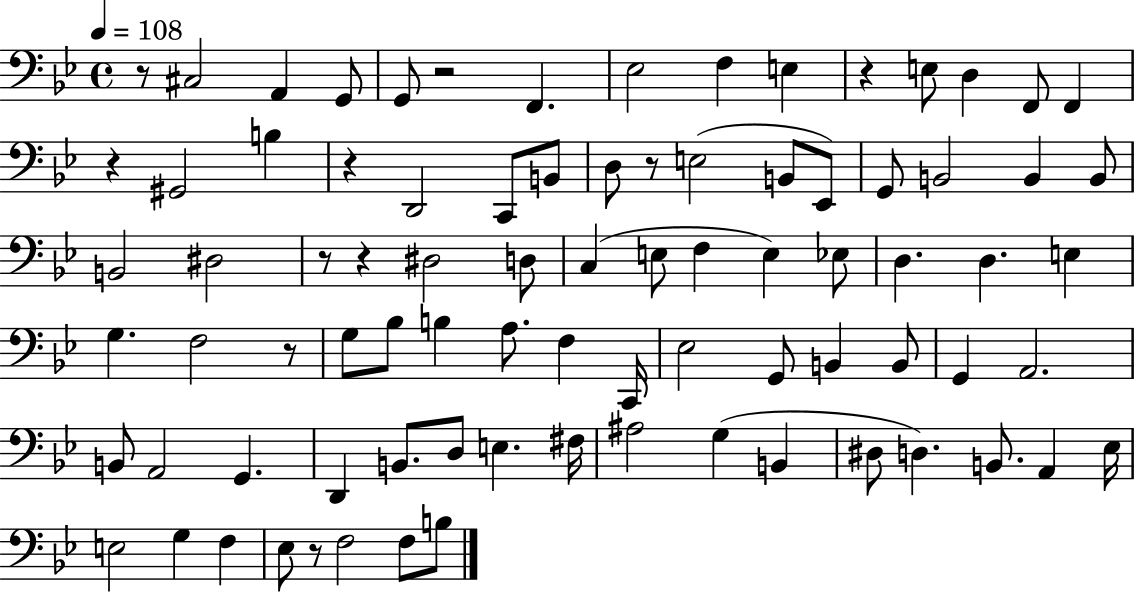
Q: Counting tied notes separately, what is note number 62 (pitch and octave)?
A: B2